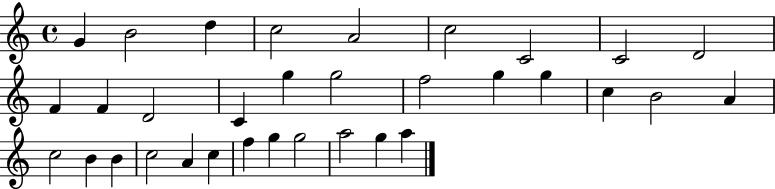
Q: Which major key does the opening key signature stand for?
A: C major